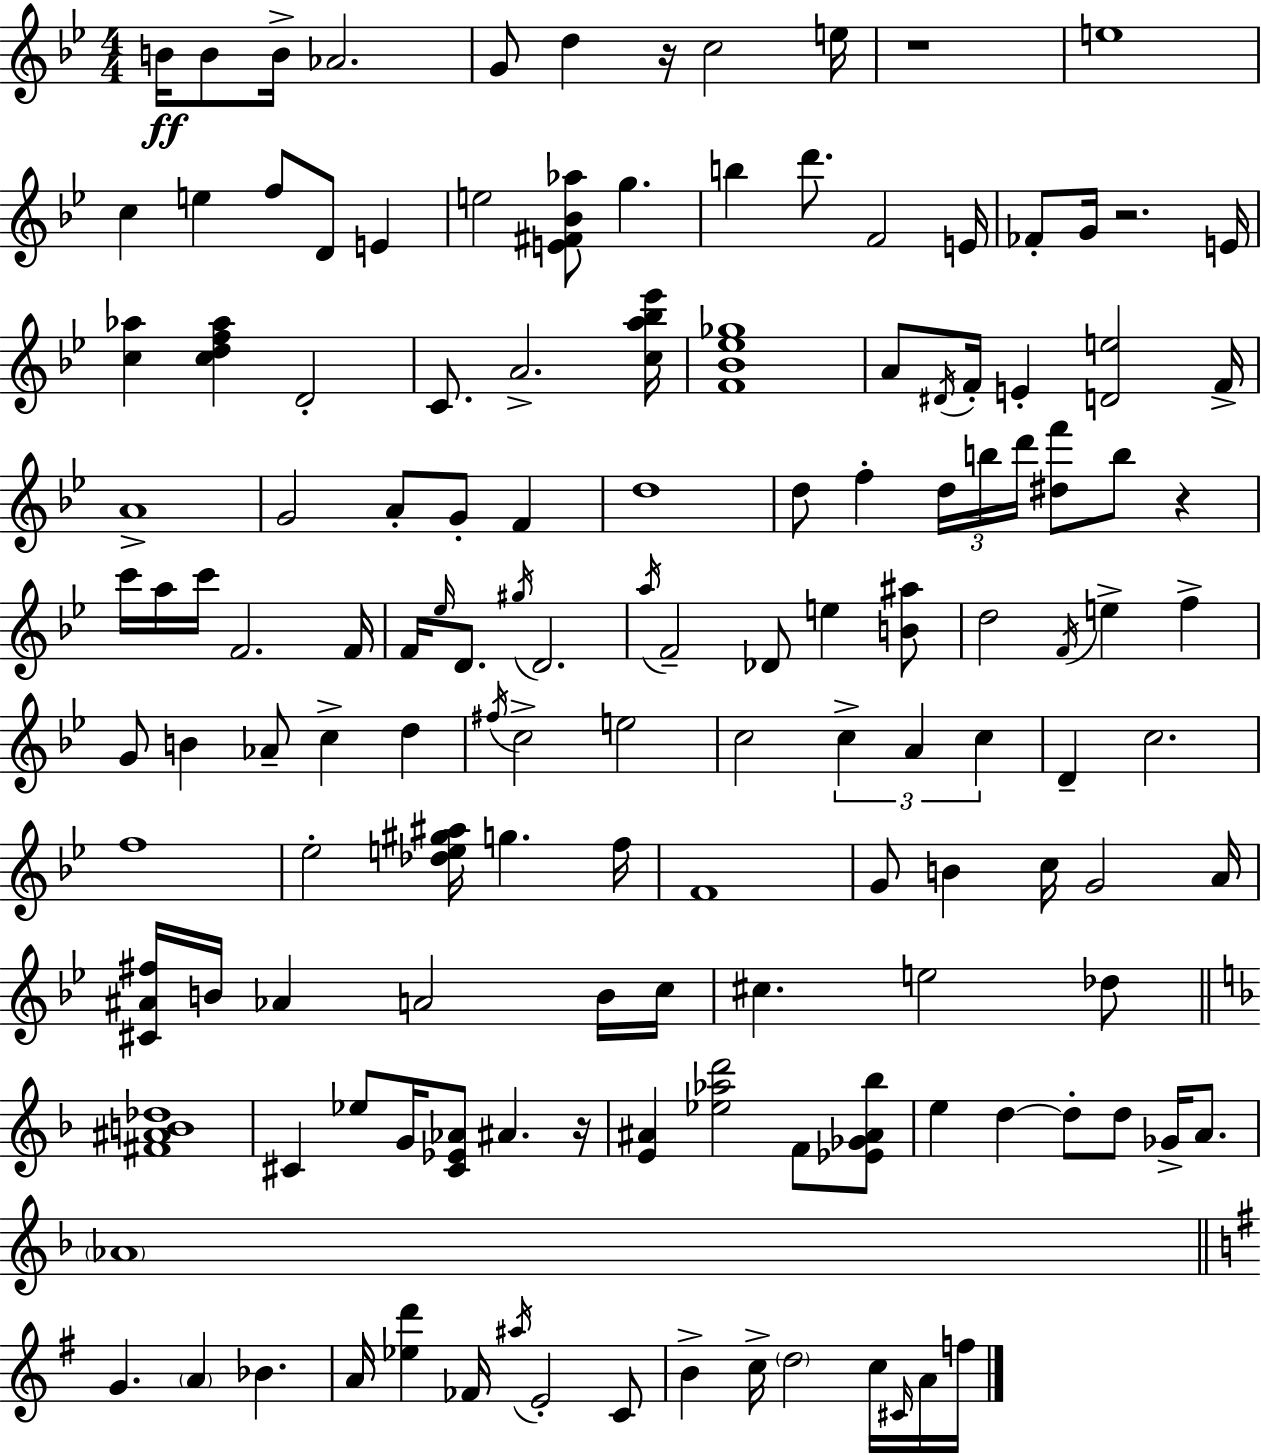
{
  \clef treble
  \numericTimeSignature
  \time 4/4
  \key bes \major
  b'16\ff b'8 b'16-> aes'2. | g'8 d''4 r16 c''2 e''16 | r1 | e''1 | \break c''4 e''4 f''8 d'8 e'4 | e''2 <e' fis' bes' aes''>8 g''4. | b''4 d'''8. f'2 e'16 | fes'8-. g'16 r2. e'16 | \break <c'' aes''>4 <c'' d'' f'' aes''>4 d'2-. | c'8. a'2.-> <c'' a'' bes'' ees'''>16 | <f' bes' ees'' ges''>1 | a'8 \acciaccatura { dis'16 } f'16-. e'4-. <d' e''>2 f'16-> | \break a'1-> | g'2 a'8-. g'8-. f'4 | d''1 | d''8 f''4-. \tuplet 3/2 { d''16 b''16 d'''16 } <dis'' f'''>8 b''8 r4 | \break c'''16 a''16 c'''16 f'2. f'16 | f'16 \grace { ees''16 } d'8. \acciaccatura { gis''16 } d'2. | \acciaccatura { a''16 } f'2-- des'8 e''4 <b' ais''>8 | d''2 \acciaccatura { f'16 } e''4-> f''4-> | \break g'8 b'4 aes'8-- c''4-> d''4 | \acciaccatura { fis''16 } c''2-> e''2 | c''2 \tuplet 3/2 { c''4-> a'4 c''4 } | d'4-- c''2. | \break f''1 | ees''2-. <des'' e'' gis'' ais''>16 g''4. f''16 | f'1 | g'8 b'4 c''16 g'2 a'16 | \break <cis' ais' fis''>16 b'16 aes'4 a'2 b'16 c''16 | cis''4. e''2 des''8 | \bar "||" \break \key f \major <fis' ais' b' des''>1 | cis'4 ees''8 g'16 <cis' ees' aes'>8 ais'4. r16 | <e' ais'>4 <ees'' aes'' d'''>2 f'8 <ees' ges' ais' bes''>8 | e''4 d''4~ d''8-. d''8 ges'16-> a'8. | \break \parenthesize aes'1 | \bar "||" \break \key e \minor g'4. \parenthesize a'4 bes'4. | a'16 <ees'' d'''>4 fes'16 \acciaccatura { ais''16 } e'2-. c'8 | b'4-> c''16-> \parenthesize d''2 c''16 \grace { cis'16 } a'16 f''16 | \bar "|."
}